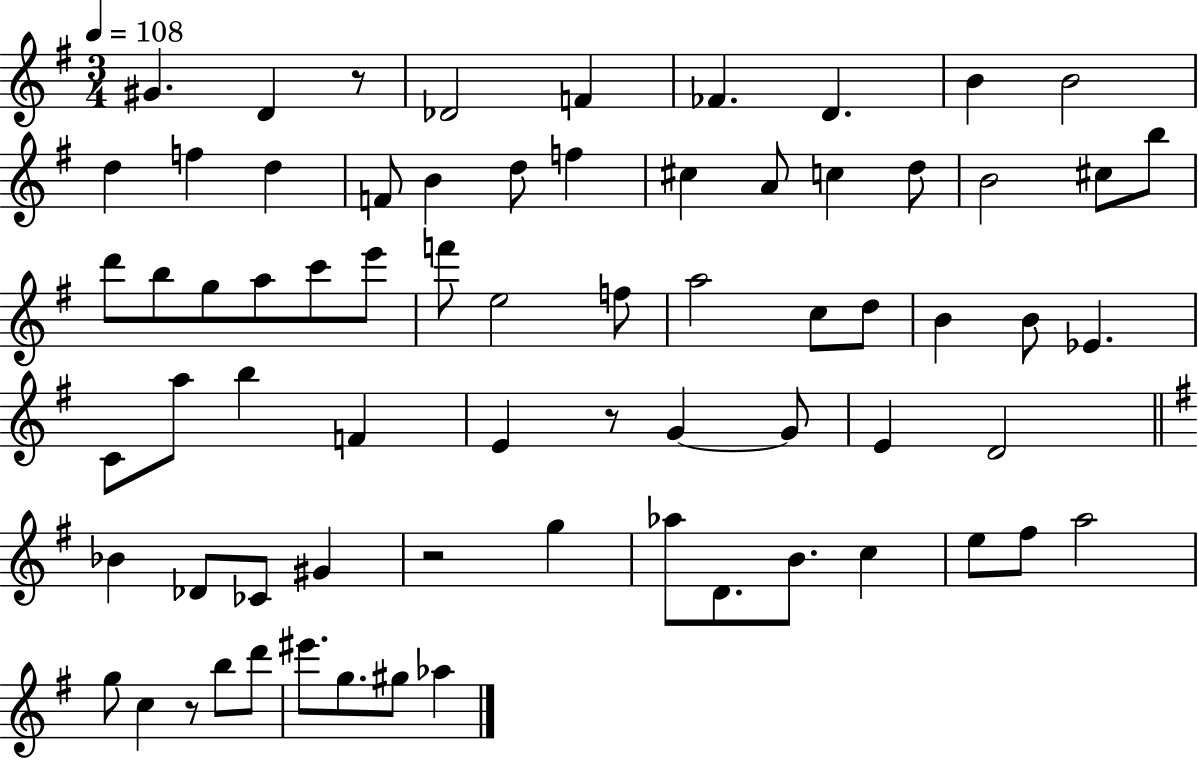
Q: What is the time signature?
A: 3/4